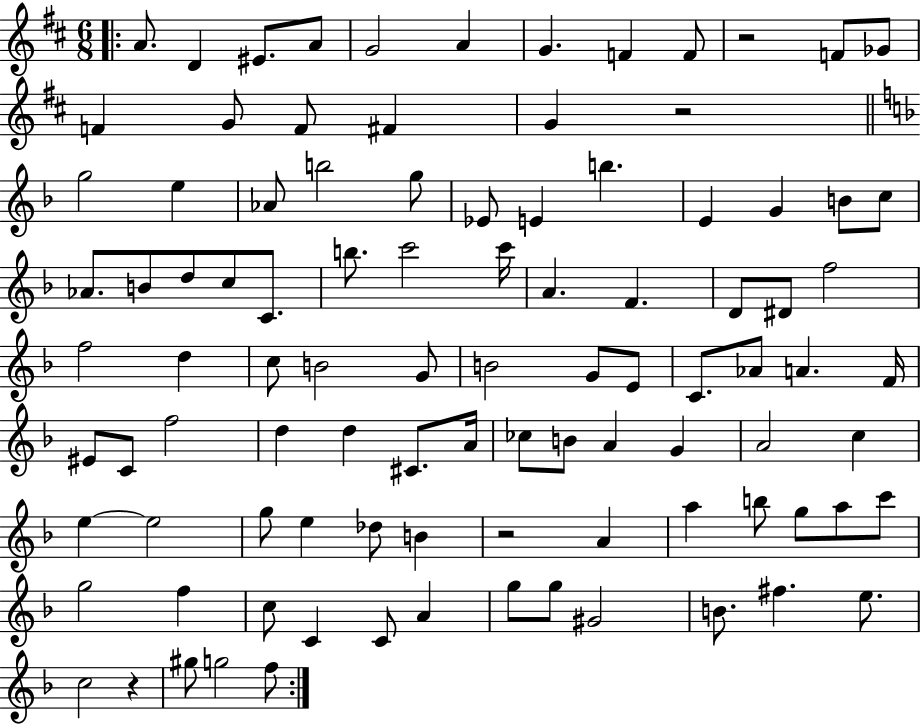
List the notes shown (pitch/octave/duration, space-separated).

A4/e. D4/q E#4/e. A4/e G4/h A4/q G4/q. F4/q F4/e R/h F4/e Gb4/e F4/q G4/e F4/e F#4/q G4/q R/h G5/h E5/q Ab4/e B5/h G5/e Eb4/e E4/q B5/q. E4/q G4/q B4/e C5/e Ab4/e. B4/e D5/e C5/e C4/e. B5/e. C6/h C6/s A4/q. F4/q. D4/e D#4/e F5/h F5/h D5/q C5/e B4/h G4/e B4/h G4/e E4/e C4/e. Ab4/e A4/q. F4/s E#4/e C4/e F5/h D5/q D5/q C#4/e. A4/s Cb5/e B4/e A4/q G4/q A4/h C5/q E5/q E5/h G5/e E5/q Db5/e B4/q R/h A4/q A5/q B5/e G5/e A5/e C6/e G5/h F5/q C5/e C4/q C4/e A4/q G5/e G5/e G#4/h B4/e. F#5/q. E5/e. C5/h R/q G#5/e G5/h F5/e